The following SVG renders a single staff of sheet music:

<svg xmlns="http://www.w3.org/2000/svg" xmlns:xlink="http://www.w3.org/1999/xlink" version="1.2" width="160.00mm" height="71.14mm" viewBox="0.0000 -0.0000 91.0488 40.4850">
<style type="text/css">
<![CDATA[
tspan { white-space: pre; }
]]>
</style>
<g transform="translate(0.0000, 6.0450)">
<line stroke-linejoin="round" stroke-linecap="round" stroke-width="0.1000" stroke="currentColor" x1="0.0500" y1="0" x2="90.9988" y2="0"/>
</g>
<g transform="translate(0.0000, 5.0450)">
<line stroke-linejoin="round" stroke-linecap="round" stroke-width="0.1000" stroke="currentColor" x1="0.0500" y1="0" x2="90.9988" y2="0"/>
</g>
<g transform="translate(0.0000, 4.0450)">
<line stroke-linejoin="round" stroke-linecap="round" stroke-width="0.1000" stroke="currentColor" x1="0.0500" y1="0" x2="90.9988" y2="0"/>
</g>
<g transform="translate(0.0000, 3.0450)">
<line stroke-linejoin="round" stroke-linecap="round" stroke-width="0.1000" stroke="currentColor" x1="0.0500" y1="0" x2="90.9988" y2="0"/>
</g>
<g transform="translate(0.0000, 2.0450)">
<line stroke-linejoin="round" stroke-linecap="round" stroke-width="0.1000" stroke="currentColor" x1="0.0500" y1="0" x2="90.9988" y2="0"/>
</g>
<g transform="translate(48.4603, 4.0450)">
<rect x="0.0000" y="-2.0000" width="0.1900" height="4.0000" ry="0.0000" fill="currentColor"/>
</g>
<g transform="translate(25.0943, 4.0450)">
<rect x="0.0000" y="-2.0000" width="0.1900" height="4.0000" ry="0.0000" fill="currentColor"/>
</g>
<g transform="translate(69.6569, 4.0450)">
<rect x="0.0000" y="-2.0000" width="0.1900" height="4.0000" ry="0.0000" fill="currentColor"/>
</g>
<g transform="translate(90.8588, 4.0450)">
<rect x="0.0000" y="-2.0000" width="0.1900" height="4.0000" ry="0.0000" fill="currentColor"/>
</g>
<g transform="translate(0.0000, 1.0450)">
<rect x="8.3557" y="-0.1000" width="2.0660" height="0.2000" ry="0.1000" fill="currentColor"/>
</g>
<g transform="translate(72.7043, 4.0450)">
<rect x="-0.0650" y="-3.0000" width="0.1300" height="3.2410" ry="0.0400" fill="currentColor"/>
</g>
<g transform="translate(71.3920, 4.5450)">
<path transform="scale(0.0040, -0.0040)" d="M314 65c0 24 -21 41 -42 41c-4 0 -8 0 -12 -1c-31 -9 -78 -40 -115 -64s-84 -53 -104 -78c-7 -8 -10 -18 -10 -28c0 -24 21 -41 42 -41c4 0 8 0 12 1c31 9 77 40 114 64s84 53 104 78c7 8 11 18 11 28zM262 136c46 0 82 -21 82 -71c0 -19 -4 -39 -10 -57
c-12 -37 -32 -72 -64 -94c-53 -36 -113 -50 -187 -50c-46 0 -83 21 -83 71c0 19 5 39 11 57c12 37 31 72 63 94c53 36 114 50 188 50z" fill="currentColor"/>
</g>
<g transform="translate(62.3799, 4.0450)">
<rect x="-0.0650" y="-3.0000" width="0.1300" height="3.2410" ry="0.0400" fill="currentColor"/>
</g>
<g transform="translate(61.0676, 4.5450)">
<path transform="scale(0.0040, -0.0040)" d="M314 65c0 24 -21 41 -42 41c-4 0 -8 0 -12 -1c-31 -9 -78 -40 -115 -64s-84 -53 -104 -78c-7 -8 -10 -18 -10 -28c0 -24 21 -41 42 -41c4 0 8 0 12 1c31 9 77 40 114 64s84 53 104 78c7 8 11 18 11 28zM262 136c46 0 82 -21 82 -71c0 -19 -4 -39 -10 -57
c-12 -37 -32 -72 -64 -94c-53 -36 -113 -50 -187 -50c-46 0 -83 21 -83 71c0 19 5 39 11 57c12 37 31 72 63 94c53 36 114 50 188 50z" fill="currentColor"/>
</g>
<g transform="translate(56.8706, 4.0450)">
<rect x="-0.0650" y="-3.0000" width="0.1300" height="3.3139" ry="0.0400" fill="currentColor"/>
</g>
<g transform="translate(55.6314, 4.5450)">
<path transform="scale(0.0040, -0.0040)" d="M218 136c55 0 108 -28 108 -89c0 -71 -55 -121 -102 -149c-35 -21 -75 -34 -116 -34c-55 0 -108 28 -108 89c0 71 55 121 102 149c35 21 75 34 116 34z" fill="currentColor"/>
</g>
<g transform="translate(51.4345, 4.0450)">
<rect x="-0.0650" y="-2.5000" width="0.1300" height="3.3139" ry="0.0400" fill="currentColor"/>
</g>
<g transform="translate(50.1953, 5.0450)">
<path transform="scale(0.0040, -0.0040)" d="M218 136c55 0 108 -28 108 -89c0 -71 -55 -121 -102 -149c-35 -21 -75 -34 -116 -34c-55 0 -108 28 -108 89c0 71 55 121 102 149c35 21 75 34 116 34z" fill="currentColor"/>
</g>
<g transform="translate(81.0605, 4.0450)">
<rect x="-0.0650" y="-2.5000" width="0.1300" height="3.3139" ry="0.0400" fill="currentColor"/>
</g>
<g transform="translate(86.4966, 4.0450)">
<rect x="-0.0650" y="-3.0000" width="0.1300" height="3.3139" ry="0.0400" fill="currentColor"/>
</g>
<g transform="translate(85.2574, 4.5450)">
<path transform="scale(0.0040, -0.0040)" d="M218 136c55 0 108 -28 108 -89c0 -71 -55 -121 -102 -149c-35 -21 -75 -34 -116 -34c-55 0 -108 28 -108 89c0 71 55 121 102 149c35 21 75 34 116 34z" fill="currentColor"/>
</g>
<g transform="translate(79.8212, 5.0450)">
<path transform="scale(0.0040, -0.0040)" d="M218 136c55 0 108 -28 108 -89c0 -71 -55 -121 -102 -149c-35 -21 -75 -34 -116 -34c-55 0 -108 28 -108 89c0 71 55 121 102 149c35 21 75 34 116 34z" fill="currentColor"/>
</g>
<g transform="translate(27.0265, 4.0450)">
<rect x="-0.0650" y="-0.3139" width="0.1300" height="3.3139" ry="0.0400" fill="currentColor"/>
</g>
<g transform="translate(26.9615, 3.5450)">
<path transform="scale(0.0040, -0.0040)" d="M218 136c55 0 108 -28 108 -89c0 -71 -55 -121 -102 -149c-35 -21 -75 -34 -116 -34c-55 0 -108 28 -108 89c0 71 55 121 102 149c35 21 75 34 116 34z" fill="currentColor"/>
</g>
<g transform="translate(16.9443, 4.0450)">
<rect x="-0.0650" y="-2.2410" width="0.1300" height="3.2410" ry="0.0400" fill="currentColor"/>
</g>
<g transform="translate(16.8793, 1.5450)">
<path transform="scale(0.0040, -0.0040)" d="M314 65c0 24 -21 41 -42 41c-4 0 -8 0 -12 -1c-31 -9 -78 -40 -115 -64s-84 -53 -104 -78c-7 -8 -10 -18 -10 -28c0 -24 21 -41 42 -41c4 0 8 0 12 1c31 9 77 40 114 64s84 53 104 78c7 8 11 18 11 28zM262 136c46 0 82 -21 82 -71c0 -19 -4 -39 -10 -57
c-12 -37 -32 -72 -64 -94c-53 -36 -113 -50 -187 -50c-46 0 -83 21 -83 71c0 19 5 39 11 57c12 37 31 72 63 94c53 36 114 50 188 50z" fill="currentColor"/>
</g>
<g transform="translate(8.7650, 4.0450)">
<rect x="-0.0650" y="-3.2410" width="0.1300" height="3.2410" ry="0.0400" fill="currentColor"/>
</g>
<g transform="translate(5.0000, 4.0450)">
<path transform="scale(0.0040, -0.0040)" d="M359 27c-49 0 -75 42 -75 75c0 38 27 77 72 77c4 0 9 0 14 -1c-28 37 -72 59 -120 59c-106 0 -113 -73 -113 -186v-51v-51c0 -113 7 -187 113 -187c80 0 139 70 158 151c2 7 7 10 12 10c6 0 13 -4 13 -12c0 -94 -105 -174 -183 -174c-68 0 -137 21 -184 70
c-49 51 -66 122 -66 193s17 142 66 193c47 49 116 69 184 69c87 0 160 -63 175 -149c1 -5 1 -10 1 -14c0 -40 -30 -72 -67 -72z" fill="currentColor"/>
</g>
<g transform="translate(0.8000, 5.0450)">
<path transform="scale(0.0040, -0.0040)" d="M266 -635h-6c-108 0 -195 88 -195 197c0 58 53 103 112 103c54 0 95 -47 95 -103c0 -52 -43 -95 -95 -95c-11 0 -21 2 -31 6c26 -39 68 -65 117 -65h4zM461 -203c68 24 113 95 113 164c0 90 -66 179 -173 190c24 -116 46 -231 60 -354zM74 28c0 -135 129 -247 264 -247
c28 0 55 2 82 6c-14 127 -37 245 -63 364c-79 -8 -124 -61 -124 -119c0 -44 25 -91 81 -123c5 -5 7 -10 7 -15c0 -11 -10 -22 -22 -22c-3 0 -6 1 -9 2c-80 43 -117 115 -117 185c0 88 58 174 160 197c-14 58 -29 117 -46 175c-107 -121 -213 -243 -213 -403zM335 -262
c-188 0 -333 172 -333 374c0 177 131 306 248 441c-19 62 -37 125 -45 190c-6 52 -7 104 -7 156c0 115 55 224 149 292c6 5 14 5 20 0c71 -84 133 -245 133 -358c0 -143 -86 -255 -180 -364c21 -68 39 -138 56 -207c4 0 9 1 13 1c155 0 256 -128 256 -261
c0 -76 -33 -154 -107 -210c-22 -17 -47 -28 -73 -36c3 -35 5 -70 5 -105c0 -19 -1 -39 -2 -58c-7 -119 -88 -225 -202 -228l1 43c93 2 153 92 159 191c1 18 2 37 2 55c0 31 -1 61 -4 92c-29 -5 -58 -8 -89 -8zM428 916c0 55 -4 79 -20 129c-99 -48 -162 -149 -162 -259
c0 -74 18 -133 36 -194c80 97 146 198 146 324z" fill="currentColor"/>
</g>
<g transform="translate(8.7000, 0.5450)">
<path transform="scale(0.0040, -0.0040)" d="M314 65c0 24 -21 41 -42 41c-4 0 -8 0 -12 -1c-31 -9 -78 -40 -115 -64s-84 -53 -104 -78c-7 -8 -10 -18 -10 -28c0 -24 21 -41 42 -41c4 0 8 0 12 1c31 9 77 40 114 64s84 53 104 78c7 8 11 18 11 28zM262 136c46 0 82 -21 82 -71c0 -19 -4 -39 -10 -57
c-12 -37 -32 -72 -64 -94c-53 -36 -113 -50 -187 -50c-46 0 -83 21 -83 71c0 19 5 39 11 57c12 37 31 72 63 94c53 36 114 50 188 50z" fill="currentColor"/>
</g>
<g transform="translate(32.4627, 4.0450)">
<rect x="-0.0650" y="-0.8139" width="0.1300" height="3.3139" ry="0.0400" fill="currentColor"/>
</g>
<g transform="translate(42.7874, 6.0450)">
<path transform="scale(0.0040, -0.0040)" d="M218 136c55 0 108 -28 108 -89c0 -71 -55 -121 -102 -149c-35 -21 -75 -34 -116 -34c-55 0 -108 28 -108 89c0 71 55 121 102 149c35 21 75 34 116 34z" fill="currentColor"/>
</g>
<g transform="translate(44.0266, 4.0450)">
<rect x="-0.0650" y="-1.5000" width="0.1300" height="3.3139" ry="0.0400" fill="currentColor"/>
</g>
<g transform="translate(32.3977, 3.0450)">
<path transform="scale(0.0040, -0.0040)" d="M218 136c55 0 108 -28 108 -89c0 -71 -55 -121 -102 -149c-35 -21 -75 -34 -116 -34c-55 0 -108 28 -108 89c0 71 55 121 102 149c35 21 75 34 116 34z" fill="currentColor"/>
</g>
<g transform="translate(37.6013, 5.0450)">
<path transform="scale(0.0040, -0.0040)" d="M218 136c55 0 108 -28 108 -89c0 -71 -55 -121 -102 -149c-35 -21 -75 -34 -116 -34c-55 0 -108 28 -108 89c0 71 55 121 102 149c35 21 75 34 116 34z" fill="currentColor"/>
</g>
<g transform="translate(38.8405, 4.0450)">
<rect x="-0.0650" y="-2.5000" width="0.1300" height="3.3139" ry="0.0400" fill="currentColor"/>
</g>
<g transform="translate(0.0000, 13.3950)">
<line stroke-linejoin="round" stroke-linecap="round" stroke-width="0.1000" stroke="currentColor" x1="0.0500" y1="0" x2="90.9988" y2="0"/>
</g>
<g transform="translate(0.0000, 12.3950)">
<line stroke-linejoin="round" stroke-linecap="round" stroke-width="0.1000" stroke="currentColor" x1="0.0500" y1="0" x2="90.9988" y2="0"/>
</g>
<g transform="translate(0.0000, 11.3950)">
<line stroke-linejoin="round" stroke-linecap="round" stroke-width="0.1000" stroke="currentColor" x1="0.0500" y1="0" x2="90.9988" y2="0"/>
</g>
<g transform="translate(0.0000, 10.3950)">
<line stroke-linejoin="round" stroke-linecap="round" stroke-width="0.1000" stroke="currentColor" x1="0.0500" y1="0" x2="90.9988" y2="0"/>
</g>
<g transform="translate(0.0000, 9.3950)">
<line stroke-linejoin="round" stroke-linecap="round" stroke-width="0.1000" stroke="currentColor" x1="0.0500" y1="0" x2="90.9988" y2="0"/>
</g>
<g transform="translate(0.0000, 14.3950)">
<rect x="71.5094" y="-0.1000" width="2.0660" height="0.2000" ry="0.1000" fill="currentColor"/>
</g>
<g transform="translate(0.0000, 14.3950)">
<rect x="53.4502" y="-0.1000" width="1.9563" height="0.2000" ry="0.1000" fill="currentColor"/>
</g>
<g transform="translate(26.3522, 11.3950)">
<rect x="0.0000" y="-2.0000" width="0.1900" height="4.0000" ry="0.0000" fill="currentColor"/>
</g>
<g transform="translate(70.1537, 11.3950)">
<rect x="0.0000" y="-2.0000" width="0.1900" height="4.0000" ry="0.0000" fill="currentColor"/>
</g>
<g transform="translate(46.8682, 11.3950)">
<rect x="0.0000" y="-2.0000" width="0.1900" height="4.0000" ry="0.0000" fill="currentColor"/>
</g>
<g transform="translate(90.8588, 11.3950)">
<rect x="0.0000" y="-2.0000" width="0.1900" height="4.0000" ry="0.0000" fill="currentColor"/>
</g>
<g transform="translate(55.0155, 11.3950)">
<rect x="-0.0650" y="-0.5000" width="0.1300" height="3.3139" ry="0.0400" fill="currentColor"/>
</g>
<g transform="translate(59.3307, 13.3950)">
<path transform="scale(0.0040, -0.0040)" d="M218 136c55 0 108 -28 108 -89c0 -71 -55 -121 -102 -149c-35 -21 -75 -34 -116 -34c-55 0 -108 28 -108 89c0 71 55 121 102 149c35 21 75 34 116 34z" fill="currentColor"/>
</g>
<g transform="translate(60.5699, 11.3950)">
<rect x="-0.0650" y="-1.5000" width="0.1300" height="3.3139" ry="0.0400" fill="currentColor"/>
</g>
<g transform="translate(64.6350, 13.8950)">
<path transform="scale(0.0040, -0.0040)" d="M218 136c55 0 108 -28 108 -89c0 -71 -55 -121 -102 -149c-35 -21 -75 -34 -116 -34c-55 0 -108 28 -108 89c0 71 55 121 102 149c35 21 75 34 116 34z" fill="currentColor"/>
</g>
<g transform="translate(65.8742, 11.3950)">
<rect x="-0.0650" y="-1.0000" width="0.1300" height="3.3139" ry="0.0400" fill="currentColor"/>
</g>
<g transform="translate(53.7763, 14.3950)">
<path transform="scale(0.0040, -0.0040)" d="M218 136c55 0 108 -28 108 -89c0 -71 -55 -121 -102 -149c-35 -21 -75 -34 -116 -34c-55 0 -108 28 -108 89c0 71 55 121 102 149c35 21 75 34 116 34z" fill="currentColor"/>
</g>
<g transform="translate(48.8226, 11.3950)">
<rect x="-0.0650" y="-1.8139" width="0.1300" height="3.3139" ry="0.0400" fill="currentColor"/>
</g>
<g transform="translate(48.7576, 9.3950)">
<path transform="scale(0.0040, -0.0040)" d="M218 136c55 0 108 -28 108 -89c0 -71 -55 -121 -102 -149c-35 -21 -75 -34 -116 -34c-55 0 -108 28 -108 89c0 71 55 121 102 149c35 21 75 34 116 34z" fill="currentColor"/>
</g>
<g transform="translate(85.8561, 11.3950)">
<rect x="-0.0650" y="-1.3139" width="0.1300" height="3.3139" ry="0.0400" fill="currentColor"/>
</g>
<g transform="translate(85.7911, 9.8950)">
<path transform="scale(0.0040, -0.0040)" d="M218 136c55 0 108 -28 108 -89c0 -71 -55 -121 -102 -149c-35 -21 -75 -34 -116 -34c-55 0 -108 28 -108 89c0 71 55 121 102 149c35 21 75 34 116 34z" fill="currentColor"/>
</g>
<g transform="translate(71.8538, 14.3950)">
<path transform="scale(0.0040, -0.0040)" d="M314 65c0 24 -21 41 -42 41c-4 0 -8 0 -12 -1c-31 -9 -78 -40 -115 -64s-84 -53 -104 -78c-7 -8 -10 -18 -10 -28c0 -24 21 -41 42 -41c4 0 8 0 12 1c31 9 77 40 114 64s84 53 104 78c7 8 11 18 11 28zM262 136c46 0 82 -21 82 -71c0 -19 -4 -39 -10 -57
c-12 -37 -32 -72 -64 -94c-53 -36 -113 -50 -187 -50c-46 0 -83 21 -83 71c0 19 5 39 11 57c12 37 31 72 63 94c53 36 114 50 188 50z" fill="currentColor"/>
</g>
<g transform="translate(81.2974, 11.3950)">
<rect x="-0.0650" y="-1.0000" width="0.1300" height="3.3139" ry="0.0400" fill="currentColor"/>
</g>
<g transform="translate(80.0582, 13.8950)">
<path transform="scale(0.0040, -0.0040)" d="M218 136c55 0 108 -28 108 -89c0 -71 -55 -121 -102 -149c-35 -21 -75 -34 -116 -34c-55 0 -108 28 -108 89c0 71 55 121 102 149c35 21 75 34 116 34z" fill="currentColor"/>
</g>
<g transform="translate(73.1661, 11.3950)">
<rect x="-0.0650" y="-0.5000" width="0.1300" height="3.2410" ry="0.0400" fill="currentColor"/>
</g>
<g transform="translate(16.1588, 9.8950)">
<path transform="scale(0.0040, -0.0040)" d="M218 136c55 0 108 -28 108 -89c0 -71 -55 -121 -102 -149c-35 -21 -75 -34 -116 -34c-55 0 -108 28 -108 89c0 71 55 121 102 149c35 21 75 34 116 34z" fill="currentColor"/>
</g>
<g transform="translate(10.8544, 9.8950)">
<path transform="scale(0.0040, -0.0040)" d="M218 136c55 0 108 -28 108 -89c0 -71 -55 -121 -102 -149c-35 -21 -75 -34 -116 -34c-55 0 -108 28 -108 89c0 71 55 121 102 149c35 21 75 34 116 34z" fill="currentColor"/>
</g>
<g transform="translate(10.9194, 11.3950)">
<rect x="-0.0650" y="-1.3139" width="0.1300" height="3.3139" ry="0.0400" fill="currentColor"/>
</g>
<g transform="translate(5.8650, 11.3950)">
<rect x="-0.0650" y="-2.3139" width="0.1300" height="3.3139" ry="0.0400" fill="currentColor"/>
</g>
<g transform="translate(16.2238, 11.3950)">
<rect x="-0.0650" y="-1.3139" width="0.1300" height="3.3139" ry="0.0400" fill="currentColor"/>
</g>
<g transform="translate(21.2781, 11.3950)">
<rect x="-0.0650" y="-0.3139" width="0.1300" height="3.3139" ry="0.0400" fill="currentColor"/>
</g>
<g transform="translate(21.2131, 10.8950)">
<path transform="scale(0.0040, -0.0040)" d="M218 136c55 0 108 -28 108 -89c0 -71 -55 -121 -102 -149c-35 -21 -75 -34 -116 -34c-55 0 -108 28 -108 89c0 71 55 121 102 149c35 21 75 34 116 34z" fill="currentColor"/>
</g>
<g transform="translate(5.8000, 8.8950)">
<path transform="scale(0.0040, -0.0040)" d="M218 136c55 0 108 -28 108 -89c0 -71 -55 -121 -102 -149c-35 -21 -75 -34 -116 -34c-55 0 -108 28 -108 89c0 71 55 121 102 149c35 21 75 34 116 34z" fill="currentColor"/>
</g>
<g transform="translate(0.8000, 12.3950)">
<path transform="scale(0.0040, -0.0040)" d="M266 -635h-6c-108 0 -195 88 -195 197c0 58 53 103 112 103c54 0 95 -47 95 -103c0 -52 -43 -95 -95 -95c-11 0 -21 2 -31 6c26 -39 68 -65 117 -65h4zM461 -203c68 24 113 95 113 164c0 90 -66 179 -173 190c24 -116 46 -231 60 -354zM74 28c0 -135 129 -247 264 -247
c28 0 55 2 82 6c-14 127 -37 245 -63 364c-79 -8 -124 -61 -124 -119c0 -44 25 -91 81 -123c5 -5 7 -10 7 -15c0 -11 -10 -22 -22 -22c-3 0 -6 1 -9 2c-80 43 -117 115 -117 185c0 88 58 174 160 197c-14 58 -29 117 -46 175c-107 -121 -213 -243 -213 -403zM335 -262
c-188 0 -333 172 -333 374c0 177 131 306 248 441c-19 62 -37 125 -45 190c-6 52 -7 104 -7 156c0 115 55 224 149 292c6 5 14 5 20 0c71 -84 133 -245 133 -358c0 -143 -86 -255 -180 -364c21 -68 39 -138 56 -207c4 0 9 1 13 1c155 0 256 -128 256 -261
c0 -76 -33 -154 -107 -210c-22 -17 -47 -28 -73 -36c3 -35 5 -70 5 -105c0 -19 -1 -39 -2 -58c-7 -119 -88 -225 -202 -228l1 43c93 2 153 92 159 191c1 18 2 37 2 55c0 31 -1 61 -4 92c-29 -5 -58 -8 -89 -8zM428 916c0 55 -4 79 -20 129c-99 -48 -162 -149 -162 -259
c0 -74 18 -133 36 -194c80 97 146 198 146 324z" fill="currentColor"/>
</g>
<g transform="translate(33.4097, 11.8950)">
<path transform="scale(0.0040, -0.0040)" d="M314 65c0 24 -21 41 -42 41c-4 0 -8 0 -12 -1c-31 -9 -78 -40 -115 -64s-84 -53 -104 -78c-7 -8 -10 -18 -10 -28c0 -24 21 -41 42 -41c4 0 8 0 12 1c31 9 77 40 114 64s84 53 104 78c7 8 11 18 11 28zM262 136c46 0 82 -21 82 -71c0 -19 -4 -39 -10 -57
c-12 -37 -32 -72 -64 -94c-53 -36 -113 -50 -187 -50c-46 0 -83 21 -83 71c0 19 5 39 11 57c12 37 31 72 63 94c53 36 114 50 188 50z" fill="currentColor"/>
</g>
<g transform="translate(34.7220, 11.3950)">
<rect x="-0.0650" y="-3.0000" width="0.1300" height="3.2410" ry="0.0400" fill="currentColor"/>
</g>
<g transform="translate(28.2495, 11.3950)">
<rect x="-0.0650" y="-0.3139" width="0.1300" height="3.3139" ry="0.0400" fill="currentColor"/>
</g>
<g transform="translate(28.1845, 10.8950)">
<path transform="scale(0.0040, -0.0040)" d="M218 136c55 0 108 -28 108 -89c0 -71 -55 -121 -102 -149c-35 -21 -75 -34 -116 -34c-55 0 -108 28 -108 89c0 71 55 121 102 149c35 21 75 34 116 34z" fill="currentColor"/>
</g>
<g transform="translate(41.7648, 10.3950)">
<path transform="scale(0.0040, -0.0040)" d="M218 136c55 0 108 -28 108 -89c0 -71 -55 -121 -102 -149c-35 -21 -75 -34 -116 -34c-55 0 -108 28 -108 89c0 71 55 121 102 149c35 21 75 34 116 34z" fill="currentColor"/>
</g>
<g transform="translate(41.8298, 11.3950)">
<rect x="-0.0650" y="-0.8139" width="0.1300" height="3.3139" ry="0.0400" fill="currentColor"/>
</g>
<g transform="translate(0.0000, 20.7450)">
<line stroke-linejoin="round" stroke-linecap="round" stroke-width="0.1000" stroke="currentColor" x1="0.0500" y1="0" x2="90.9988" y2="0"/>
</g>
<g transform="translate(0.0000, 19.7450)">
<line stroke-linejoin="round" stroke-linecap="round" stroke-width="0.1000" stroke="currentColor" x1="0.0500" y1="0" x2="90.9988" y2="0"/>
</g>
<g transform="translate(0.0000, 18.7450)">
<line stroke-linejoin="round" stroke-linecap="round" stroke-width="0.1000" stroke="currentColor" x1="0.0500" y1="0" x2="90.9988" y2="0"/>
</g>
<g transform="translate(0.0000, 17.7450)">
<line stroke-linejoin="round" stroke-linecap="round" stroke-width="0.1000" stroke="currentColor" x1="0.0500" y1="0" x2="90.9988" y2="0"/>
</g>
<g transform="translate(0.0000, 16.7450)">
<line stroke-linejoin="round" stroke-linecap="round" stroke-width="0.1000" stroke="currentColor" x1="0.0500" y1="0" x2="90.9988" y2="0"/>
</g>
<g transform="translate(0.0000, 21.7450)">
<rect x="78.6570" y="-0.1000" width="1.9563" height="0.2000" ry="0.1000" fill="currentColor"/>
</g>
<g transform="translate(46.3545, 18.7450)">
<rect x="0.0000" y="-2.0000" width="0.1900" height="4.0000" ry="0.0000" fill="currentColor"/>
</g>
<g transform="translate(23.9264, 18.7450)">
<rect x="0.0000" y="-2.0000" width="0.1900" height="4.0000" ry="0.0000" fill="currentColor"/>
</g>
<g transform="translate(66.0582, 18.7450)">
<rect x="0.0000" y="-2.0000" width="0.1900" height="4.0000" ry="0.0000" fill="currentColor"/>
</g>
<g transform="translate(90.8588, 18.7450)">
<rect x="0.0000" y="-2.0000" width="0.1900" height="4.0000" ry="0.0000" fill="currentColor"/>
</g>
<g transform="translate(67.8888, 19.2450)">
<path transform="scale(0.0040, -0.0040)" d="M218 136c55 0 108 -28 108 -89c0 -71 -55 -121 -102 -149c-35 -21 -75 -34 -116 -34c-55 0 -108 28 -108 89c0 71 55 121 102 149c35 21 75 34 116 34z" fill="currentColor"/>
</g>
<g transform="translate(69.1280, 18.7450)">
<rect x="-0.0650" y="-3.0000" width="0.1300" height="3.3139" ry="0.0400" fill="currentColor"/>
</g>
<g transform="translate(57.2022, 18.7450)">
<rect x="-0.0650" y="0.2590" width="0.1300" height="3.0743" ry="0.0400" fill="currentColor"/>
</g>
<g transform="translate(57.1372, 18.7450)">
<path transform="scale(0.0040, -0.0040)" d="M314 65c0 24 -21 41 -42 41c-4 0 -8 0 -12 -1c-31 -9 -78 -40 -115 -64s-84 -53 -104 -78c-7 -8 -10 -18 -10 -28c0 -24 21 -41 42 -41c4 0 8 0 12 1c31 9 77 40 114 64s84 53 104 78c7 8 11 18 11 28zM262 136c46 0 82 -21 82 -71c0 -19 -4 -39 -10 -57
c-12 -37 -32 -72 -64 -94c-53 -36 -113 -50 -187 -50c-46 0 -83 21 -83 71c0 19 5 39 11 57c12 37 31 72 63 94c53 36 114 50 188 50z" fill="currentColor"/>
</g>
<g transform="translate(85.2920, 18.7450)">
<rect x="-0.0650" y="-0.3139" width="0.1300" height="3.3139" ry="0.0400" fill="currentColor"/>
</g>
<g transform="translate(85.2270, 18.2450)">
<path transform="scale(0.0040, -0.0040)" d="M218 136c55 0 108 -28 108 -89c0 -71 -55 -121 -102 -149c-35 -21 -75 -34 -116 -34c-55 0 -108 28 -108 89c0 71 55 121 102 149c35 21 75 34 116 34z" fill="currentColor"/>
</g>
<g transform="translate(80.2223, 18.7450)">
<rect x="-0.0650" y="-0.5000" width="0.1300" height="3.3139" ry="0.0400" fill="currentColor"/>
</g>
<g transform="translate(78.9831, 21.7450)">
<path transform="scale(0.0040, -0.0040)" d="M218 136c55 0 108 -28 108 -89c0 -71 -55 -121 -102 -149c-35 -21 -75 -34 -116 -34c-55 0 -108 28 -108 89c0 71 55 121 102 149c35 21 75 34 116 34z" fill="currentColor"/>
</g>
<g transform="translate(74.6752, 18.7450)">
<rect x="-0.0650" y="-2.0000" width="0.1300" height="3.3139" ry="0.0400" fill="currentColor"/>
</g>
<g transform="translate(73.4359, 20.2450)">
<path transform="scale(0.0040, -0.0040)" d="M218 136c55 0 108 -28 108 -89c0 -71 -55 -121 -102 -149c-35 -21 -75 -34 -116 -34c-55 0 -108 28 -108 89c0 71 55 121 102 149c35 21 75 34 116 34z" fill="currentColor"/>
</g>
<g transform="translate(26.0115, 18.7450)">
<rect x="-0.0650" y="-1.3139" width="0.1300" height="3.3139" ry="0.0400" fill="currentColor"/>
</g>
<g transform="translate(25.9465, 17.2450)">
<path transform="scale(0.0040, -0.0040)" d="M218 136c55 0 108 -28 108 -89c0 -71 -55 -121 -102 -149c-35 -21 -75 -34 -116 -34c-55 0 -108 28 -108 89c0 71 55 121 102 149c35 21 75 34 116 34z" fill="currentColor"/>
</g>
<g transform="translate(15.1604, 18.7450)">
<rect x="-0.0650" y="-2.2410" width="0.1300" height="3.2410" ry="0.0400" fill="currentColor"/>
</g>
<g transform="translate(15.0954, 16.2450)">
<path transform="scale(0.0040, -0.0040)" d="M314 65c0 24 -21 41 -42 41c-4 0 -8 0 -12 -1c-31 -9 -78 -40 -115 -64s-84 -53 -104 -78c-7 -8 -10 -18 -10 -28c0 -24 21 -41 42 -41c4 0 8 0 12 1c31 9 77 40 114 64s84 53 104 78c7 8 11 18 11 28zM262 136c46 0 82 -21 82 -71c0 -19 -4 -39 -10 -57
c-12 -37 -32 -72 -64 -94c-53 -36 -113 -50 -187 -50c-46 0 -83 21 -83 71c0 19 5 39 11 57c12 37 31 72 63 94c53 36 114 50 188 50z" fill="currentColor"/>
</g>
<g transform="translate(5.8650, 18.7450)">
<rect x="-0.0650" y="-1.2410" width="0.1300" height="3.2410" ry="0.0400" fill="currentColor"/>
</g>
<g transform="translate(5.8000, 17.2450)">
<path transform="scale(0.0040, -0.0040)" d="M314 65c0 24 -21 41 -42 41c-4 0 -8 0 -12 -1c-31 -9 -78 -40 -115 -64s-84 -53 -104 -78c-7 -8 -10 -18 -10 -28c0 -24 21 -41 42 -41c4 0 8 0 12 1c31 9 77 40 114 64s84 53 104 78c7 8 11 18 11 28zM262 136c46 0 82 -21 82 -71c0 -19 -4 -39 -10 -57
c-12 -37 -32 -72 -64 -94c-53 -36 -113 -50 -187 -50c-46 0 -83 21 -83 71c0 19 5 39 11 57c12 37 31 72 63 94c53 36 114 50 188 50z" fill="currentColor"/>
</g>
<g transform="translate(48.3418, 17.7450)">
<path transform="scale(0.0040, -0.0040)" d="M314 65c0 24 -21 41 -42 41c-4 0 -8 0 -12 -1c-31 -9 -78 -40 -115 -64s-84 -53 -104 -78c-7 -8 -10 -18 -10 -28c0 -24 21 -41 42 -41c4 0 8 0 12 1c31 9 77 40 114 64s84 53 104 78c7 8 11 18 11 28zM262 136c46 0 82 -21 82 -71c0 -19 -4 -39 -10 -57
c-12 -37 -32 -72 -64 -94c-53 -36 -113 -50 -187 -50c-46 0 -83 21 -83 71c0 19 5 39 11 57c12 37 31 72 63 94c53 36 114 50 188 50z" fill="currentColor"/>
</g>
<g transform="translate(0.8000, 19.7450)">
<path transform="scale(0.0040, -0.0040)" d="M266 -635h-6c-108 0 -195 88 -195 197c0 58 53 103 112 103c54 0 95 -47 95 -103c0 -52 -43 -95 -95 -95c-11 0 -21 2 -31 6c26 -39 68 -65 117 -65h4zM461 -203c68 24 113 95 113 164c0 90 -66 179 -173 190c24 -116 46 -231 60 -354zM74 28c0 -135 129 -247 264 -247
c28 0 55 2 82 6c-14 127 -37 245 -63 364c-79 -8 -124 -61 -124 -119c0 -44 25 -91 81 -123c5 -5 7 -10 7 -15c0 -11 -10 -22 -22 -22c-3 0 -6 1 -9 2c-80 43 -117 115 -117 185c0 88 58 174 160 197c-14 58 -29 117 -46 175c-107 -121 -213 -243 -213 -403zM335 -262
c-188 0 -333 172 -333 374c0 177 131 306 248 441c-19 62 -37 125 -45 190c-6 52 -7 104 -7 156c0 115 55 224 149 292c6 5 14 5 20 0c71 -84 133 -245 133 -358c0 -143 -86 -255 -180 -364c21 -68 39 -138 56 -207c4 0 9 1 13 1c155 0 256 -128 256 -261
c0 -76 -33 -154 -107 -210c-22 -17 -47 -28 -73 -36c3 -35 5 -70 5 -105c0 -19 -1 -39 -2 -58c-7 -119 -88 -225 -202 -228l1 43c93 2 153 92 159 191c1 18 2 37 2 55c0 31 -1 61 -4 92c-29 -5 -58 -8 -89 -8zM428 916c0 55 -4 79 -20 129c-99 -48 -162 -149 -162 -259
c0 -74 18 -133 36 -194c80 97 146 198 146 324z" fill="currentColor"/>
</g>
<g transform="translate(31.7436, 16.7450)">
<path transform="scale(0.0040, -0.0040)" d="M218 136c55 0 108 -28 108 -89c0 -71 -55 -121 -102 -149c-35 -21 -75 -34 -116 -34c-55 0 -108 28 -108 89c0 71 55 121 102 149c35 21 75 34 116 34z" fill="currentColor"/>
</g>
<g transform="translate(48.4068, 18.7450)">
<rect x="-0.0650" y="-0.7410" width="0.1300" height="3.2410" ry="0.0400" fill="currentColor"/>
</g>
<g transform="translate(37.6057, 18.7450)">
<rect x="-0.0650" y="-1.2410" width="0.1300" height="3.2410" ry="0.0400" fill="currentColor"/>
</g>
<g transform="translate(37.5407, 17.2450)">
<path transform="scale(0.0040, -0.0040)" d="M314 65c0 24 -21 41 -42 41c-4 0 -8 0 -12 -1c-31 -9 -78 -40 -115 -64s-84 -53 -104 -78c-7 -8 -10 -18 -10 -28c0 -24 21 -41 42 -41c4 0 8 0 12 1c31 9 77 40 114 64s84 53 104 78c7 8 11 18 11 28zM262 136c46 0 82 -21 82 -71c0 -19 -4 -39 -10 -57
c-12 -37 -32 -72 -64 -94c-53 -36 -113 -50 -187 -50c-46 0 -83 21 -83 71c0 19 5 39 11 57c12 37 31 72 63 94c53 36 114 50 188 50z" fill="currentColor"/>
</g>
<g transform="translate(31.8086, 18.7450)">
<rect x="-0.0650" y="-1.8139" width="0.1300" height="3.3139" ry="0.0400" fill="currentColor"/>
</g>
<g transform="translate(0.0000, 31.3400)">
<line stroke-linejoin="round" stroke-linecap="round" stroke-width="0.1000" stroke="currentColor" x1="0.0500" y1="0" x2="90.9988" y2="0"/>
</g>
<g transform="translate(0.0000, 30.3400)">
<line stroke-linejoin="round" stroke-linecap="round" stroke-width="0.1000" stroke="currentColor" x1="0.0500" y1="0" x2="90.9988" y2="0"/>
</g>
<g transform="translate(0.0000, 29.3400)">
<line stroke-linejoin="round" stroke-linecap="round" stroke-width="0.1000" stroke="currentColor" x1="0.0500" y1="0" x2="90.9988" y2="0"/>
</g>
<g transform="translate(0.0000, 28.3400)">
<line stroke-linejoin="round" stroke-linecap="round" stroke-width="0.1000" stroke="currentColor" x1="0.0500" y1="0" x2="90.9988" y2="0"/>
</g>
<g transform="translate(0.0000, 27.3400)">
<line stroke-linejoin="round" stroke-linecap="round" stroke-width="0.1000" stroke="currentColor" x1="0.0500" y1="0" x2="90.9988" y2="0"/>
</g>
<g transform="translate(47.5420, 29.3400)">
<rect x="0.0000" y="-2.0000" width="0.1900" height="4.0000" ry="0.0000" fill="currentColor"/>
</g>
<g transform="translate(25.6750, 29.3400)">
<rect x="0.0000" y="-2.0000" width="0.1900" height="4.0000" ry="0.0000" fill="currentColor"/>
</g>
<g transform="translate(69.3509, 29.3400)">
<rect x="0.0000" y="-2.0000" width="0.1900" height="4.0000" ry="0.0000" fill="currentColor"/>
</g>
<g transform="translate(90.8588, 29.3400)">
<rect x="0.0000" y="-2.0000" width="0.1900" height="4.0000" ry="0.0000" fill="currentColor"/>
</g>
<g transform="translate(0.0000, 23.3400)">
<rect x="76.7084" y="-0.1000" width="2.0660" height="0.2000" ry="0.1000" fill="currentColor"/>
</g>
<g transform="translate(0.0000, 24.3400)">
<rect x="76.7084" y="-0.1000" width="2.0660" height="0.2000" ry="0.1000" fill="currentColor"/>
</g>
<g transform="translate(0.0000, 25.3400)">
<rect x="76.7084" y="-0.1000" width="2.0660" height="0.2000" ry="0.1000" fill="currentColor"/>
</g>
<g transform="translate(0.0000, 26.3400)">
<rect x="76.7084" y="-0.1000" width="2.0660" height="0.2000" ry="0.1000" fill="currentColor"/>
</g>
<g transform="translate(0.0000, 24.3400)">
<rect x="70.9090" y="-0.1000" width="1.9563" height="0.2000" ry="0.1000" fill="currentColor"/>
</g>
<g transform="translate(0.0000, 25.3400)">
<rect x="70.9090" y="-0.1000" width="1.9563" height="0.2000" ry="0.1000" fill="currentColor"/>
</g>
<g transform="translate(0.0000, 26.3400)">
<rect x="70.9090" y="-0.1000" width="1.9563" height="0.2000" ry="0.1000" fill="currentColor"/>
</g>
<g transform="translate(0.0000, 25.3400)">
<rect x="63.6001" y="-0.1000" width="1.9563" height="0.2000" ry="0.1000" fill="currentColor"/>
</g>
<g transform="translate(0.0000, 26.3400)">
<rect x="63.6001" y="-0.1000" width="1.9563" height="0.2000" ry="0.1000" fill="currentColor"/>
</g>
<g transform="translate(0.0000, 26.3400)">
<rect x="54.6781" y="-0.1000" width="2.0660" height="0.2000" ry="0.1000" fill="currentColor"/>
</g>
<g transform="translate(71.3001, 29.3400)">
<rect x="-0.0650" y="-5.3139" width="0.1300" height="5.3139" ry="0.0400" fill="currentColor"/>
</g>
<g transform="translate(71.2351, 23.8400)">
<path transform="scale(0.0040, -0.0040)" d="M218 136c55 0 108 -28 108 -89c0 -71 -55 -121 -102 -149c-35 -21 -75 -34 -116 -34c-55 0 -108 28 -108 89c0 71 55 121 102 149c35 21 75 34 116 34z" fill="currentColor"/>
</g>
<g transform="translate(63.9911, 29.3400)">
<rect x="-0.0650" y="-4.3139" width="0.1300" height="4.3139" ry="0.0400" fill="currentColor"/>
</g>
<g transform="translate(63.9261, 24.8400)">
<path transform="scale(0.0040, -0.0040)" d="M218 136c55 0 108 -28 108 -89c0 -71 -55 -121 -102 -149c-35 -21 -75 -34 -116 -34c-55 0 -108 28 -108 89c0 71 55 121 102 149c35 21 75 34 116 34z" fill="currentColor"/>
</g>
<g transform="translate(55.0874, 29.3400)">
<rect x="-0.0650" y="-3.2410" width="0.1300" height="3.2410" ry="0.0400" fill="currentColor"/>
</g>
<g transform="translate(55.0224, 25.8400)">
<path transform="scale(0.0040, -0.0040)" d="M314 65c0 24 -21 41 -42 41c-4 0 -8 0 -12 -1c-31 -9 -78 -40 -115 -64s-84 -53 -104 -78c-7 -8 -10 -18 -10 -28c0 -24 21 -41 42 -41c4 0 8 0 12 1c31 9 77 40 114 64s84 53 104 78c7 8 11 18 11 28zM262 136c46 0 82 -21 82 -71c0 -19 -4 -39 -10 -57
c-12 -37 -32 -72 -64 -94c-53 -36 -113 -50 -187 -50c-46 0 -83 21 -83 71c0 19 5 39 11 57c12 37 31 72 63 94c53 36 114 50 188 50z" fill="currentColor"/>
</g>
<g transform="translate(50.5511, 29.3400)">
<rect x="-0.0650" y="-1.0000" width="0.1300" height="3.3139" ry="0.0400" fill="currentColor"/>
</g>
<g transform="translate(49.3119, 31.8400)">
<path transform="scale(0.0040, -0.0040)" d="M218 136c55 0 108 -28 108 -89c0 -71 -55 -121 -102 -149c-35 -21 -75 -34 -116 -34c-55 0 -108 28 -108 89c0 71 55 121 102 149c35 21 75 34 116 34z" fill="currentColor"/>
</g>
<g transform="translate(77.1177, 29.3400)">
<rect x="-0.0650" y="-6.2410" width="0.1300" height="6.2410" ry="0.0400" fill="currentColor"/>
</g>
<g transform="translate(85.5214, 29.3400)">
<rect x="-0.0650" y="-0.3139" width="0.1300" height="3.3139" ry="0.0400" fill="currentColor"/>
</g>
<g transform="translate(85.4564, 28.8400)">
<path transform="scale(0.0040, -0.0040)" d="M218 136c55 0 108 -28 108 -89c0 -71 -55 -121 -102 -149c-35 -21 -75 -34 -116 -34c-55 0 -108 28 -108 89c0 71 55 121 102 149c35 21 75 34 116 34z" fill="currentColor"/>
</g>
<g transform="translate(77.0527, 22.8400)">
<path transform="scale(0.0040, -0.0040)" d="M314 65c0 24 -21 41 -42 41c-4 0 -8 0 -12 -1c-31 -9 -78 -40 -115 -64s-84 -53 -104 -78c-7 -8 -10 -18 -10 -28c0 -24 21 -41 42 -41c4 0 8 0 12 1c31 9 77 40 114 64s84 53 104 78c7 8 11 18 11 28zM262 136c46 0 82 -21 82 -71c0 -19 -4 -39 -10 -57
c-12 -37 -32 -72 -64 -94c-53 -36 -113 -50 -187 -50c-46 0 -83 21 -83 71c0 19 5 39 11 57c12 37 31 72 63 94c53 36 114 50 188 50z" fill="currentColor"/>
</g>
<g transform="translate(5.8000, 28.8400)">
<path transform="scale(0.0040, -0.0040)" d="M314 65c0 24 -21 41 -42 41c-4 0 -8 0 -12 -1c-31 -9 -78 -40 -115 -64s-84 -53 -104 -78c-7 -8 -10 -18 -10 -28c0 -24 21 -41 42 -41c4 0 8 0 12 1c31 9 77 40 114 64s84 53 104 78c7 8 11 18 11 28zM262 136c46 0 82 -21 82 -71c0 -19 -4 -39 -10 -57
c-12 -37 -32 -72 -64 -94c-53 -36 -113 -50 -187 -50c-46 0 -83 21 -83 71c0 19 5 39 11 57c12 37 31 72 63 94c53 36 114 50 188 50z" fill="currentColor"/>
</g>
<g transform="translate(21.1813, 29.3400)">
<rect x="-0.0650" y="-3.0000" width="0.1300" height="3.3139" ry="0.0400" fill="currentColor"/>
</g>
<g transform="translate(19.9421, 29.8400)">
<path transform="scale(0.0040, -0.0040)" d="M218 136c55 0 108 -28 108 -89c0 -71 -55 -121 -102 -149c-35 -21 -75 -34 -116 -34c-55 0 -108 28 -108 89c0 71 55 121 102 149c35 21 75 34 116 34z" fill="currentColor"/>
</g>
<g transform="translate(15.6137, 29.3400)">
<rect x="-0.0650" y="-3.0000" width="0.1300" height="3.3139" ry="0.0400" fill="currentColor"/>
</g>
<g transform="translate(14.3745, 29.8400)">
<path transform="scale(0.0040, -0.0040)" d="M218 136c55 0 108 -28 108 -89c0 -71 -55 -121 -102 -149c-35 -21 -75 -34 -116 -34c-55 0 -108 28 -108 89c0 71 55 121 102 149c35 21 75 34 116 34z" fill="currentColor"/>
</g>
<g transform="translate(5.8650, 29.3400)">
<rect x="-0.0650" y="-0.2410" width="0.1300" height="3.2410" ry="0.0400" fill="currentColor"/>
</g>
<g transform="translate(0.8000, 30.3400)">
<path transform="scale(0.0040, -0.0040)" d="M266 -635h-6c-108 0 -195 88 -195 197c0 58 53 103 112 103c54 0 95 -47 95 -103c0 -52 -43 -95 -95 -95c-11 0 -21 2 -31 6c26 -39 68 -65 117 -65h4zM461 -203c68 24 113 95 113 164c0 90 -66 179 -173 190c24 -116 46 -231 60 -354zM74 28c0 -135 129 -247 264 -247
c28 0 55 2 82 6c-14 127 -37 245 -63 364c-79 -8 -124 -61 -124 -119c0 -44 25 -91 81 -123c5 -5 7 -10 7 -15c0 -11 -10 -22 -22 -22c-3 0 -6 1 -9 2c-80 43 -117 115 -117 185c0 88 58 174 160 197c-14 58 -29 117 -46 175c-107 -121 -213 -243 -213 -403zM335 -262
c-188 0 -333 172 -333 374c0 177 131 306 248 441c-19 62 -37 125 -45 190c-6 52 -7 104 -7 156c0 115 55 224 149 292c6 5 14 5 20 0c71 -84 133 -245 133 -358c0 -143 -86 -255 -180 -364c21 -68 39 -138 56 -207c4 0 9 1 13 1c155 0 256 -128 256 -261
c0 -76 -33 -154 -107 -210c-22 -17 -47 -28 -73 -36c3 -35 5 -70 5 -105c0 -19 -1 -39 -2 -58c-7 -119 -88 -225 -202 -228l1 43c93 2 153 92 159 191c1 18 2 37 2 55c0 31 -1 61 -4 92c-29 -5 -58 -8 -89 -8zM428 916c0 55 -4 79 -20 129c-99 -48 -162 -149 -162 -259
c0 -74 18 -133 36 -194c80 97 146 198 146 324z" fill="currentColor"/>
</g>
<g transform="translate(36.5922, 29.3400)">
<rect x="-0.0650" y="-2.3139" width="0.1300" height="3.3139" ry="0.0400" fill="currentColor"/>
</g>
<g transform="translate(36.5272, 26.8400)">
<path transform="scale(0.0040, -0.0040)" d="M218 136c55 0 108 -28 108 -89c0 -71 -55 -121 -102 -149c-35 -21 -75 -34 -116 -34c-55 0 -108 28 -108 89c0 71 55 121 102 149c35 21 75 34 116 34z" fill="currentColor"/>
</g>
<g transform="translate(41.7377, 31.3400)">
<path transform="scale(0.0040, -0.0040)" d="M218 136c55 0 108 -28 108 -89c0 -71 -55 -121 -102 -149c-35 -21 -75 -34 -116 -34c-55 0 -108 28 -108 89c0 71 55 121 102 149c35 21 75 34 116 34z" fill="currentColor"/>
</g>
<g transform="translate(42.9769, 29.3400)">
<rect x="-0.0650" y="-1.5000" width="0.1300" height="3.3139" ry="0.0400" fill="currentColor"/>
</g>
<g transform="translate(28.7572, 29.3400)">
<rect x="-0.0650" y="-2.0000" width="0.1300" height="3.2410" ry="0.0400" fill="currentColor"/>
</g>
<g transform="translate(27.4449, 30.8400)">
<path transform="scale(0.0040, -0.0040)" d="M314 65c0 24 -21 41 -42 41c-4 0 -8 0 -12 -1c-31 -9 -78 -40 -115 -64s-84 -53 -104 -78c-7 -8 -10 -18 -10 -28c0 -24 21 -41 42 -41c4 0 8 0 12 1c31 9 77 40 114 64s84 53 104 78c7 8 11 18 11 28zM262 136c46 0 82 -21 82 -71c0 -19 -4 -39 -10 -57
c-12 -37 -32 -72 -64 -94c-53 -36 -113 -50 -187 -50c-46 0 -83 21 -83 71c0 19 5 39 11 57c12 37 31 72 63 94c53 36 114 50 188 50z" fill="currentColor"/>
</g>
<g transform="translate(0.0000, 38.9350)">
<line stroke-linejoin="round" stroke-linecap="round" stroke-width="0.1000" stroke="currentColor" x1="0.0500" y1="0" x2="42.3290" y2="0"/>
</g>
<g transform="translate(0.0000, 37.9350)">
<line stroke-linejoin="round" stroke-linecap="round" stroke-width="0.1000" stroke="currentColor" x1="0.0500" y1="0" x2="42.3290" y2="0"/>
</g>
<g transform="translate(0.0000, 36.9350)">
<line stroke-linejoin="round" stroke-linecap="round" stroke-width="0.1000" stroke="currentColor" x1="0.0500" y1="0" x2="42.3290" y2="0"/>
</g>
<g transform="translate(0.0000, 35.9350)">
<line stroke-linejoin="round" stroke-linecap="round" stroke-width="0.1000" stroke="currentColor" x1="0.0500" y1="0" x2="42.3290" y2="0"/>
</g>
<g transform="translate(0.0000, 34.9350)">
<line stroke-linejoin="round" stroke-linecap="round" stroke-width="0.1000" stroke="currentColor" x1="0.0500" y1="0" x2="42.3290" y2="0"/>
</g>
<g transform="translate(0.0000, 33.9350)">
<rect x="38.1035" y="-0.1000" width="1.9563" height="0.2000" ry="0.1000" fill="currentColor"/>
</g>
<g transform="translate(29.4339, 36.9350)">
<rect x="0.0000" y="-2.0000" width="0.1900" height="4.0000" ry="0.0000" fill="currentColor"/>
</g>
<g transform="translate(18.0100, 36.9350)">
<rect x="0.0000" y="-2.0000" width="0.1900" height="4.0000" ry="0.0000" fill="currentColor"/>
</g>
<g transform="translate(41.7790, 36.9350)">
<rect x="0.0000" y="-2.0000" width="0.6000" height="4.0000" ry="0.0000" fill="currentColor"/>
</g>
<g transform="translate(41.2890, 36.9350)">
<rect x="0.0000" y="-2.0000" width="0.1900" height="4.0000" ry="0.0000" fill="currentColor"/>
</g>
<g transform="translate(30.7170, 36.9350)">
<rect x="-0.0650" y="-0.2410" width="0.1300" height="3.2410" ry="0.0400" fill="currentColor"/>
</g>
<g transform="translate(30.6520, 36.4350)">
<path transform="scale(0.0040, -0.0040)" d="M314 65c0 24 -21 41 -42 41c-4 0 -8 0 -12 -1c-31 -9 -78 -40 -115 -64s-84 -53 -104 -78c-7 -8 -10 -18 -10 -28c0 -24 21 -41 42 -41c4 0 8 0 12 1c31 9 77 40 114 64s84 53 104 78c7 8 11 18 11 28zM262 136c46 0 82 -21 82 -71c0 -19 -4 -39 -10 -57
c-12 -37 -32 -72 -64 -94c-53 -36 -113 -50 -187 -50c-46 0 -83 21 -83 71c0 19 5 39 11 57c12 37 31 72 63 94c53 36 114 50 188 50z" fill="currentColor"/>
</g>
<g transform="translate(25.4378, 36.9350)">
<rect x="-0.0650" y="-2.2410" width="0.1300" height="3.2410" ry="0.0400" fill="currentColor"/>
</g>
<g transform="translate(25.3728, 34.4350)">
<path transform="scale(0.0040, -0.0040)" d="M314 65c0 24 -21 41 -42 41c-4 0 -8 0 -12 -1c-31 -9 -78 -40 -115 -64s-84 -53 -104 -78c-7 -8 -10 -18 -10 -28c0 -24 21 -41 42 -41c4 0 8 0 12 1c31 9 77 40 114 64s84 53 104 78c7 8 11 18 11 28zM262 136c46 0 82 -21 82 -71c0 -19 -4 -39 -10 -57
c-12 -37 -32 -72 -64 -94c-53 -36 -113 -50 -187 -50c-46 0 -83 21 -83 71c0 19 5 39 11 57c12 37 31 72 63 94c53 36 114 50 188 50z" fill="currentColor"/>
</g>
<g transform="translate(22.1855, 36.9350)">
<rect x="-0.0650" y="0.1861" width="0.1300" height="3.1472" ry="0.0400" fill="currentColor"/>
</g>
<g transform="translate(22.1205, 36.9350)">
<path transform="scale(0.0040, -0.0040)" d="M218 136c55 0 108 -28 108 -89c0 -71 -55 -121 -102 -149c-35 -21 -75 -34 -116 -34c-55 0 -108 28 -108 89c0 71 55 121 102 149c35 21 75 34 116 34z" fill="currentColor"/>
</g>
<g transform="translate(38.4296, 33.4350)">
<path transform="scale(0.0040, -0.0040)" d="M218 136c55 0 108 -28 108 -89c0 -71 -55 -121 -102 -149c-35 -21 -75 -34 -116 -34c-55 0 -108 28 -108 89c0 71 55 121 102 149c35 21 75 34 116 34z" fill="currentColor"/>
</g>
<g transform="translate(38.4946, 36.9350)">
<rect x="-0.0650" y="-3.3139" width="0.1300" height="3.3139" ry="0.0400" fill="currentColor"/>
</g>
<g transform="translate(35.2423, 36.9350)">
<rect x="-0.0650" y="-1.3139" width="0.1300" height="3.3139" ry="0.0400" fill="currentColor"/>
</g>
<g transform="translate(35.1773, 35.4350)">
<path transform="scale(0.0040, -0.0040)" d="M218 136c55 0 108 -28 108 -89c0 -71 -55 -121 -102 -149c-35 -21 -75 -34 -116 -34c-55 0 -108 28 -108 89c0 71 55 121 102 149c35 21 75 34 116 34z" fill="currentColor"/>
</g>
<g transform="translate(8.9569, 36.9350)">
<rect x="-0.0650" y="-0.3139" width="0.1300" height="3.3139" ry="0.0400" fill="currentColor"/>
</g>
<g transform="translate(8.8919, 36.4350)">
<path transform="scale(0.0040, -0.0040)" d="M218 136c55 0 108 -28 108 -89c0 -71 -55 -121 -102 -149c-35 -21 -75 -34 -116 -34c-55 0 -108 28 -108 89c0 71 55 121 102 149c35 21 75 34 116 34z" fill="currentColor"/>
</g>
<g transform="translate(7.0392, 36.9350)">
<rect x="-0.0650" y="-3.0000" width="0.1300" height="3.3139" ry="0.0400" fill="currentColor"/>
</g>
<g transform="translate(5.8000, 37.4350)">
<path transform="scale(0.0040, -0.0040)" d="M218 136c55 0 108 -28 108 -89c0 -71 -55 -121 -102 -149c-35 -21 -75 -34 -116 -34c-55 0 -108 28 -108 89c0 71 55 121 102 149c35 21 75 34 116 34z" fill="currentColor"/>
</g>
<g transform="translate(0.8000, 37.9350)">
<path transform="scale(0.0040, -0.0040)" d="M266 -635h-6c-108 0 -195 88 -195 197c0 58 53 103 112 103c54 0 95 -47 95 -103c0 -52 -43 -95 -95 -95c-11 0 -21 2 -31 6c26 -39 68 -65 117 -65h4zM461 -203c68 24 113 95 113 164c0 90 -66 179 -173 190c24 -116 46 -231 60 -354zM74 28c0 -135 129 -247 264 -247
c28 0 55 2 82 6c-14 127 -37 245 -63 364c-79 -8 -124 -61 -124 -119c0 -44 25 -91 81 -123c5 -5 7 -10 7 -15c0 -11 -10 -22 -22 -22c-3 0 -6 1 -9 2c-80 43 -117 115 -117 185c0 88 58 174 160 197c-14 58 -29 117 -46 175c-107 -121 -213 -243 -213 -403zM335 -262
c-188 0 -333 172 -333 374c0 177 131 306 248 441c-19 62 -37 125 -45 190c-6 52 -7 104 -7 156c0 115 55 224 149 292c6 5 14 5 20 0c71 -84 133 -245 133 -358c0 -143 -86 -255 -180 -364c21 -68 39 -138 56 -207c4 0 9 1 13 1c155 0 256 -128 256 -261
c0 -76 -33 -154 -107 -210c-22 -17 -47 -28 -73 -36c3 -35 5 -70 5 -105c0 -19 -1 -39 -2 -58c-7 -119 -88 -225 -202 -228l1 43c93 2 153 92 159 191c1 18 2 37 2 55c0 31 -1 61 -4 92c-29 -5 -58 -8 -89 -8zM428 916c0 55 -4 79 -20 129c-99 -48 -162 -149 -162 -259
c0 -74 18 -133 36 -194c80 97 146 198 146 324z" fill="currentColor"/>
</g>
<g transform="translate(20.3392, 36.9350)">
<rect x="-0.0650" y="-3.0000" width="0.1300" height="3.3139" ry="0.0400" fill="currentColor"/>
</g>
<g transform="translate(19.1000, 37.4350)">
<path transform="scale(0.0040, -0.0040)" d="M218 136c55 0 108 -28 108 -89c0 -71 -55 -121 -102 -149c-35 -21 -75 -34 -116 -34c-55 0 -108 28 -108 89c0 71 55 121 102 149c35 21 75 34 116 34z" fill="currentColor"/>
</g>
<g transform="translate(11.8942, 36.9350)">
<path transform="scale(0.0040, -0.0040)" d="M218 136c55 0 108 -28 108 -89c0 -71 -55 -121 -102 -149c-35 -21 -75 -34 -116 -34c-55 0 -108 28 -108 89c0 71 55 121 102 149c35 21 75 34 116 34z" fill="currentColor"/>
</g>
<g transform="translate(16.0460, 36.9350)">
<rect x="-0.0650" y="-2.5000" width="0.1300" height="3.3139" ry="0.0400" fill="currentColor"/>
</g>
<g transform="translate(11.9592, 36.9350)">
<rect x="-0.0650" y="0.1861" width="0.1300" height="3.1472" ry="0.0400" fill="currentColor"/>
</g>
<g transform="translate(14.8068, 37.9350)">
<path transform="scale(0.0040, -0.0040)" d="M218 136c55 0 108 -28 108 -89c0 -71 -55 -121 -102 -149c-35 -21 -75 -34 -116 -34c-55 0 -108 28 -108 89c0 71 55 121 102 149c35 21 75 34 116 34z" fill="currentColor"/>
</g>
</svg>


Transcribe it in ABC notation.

X:1
T:
M:C
L:1/8
K:C
b4 g4 | c2 d2 G2 E2 | G2 A2 A4 | A4 G2 A2 |
g2 e2 e2 c2 | c2 A4 d2 | f2 C2 E2 D2 | C4 D2 e2 |
e4 g4 | e2 f2 e4 | d4 B4 | A2 F2 C2 c2 |
c4 A2 A2 | F4 g2 E2 | D2 b4 d'2 | f'2 a'4 c2 |
A2 c2 B2 G2 | A2 B2 g4 | c4 e2 b2 |]